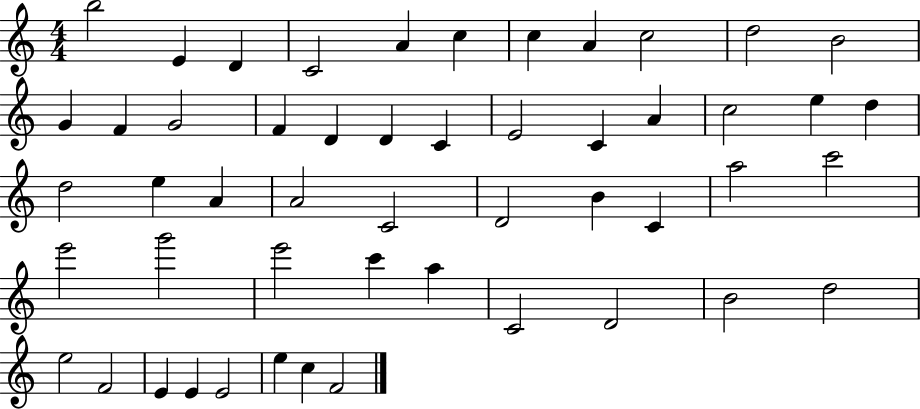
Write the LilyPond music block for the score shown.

{
  \clef treble
  \numericTimeSignature
  \time 4/4
  \key c \major
  b''2 e'4 d'4 | c'2 a'4 c''4 | c''4 a'4 c''2 | d''2 b'2 | \break g'4 f'4 g'2 | f'4 d'4 d'4 c'4 | e'2 c'4 a'4 | c''2 e''4 d''4 | \break d''2 e''4 a'4 | a'2 c'2 | d'2 b'4 c'4 | a''2 c'''2 | \break e'''2 g'''2 | e'''2 c'''4 a''4 | c'2 d'2 | b'2 d''2 | \break e''2 f'2 | e'4 e'4 e'2 | e''4 c''4 f'2 | \bar "|."
}